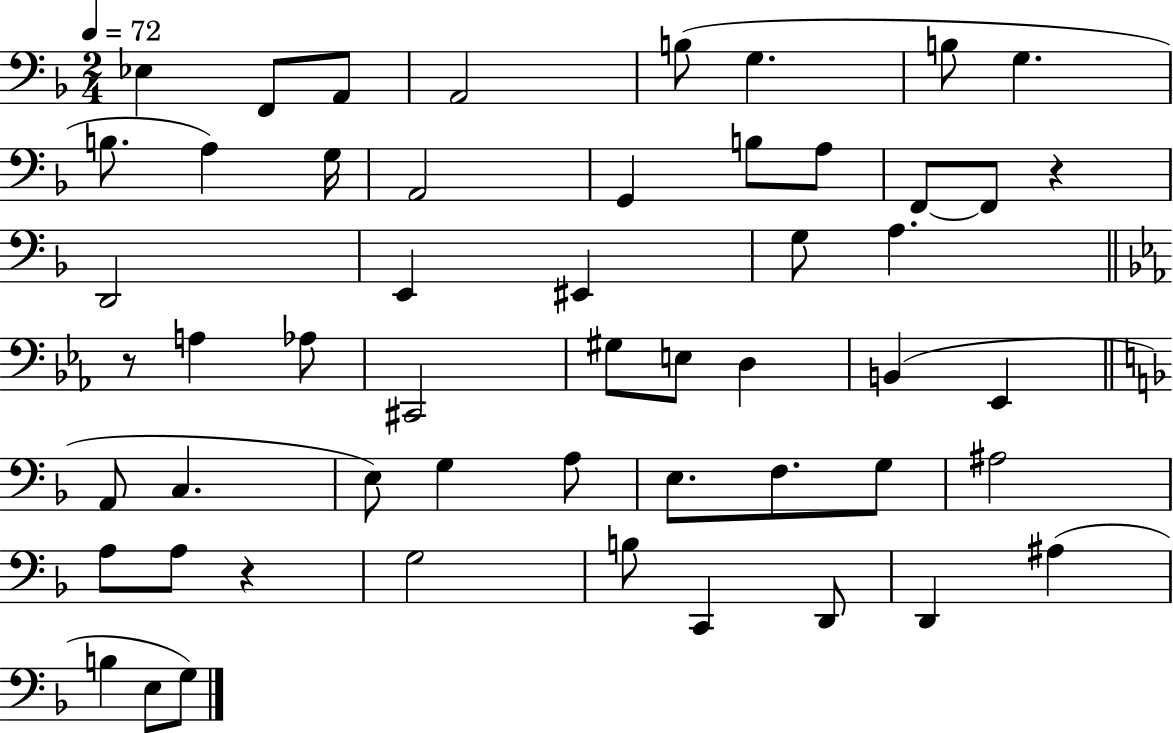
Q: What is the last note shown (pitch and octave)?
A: G3